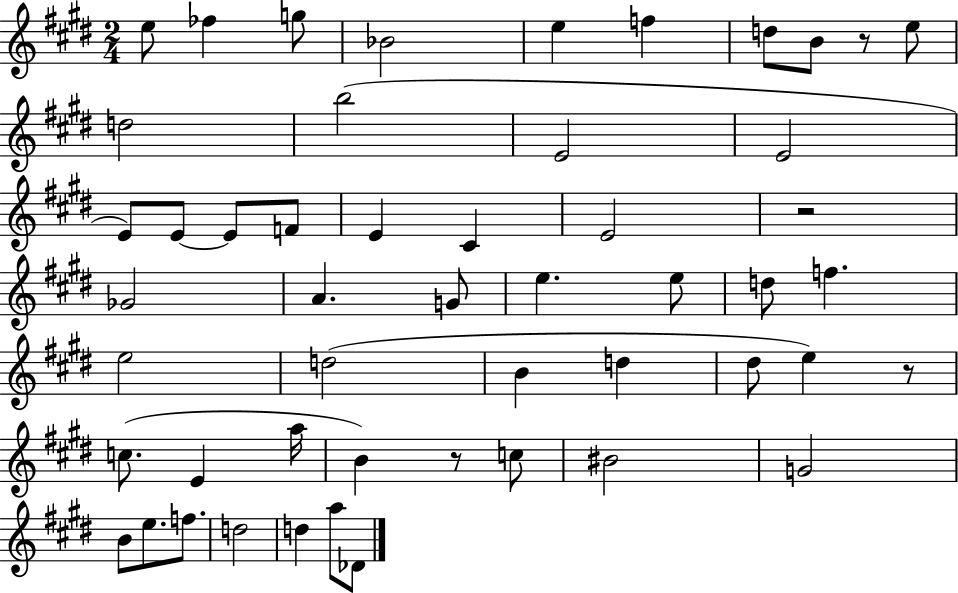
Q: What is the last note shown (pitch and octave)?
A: Db4